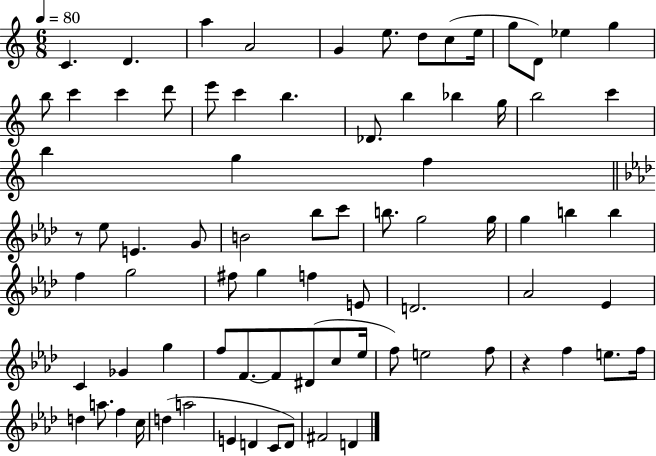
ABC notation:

X:1
T:
M:6/8
L:1/8
Q:1/4=80
K:C
C3 D3 | a2 A4 | G2 e3/2 d (c e/2 | g D) _e2 g2 |
b c'2 c'2 d' | e' c'2 b3 | _D3/2 b2 _b2 g/2 | b4 c'2 |
b2 g2 f2 ||
K:Ab
z e =E3 G | =B4 _b c' | =b3/2 g4 g/2 | g2 =b2 =b2 |
f2 g4 | ^f g2 =f2 =E | =D6 | A4 E2 |
C2 _G2 =g2 | f F3/2- F (^D c e/2 | f) =e4 f | z2 f2 =e3/2 f/2 |
=d2 =a3/2 f2 c/2 | (=d2 =a4 | =E2 =D2 C =D) | ^F4 =D2 |]